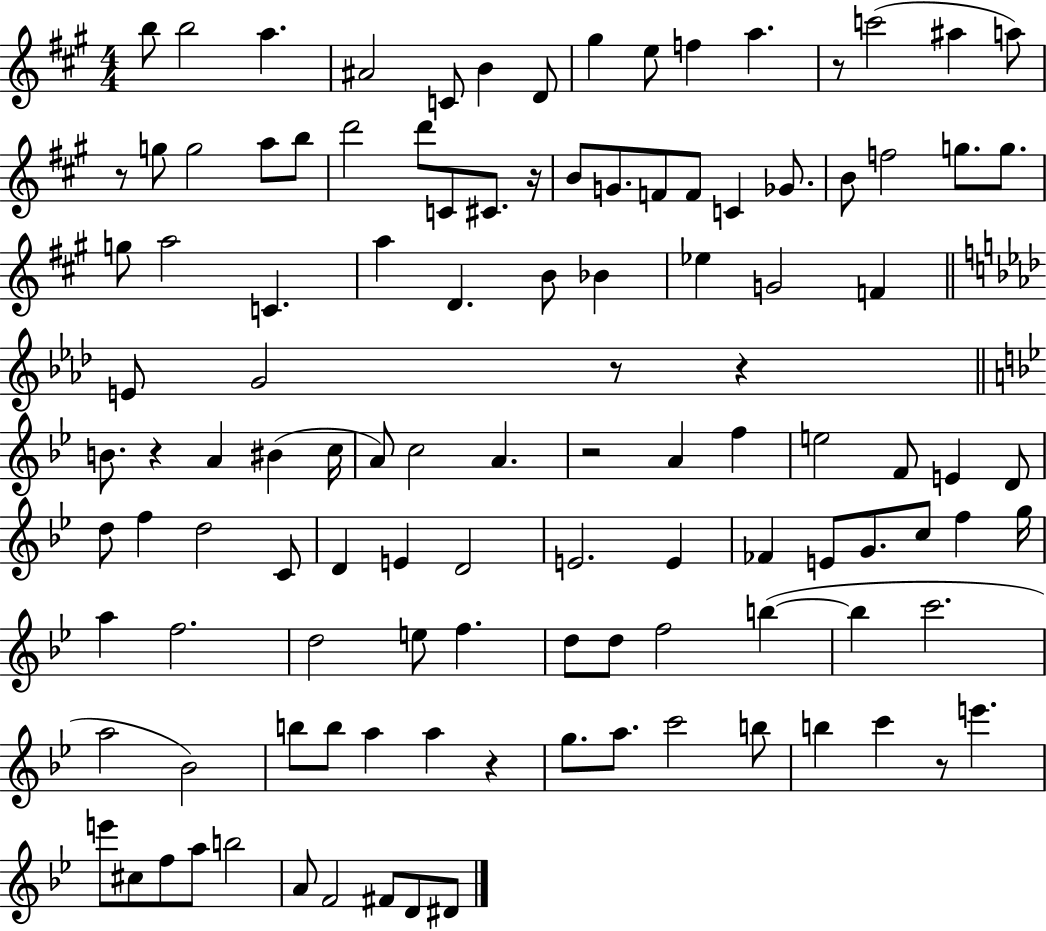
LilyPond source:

{
  \clef treble
  \numericTimeSignature
  \time 4/4
  \key a \major
  b''8 b''2 a''4. | ais'2 c'8 b'4 d'8 | gis''4 e''8 f''4 a''4. | r8 c'''2( ais''4 a''8) | \break r8 g''8 g''2 a''8 b''8 | d'''2 d'''8 c'8 cis'8. r16 | b'8 g'8. f'8 f'8 c'4 ges'8. | b'8 f''2 g''8. g''8. | \break g''8 a''2 c'4. | a''4 d'4. b'8 bes'4 | ees''4 g'2 f'4 | \bar "||" \break \key f \minor e'8 g'2 r8 r4 | \bar "||" \break \key bes \major b'8. r4 a'4 bis'4( c''16 | a'8) c''2 a'4. | r2 a'4 f''4 | e''2 f'8 e'4 d'8 | \break d''8 f''4 d''2 c'8 | d'4 e'4 d'2 | e'2. e'4 | fes'4 e'8 g'8. c''8 f''4 g''16 | \break a''4 f''2. | d''2 e''8 f''4. | d''8 d''8 f''2 b''4~( | b''4 c'''2. | \break a''2 bes'2) | b''8 b''8 a''4 a''4 r4 | g''8. a''8. c'''2 b''8 | b''4 c'''4 r8 e'''4. | \break e'''8 cis''8 f''8 a''8 b''2 | a'8 f'2 fis'8 d'8 dis'8 | \bar "|."
}